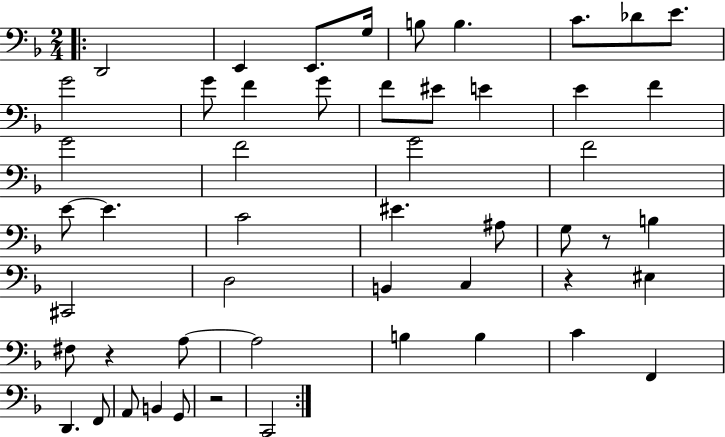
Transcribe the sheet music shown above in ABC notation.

X:1
T:
M:2/4
L:1/8
K:F clef=bass
|: D,,4 | E,,2 E,,3/2 G,/2 | =B, =B,3 | C3/2 _D E3/2 |
G4 | G F2 G | F ^E =E2 | E2 F2 |
G4 | F4 | G4 | F4 |
E- E3 | C4 | ^E3 ^A, | G, z =B,2 |
^C,,4 | D,4 | =B,,2 C,2 | z2 ^E,2 |
^F, z2 A,- | A,4 | =B,2 =B,2 | C2 F,,2 |
D,,3 F,, | A,, =B,,2 G,, | z4 | C,,4 :|